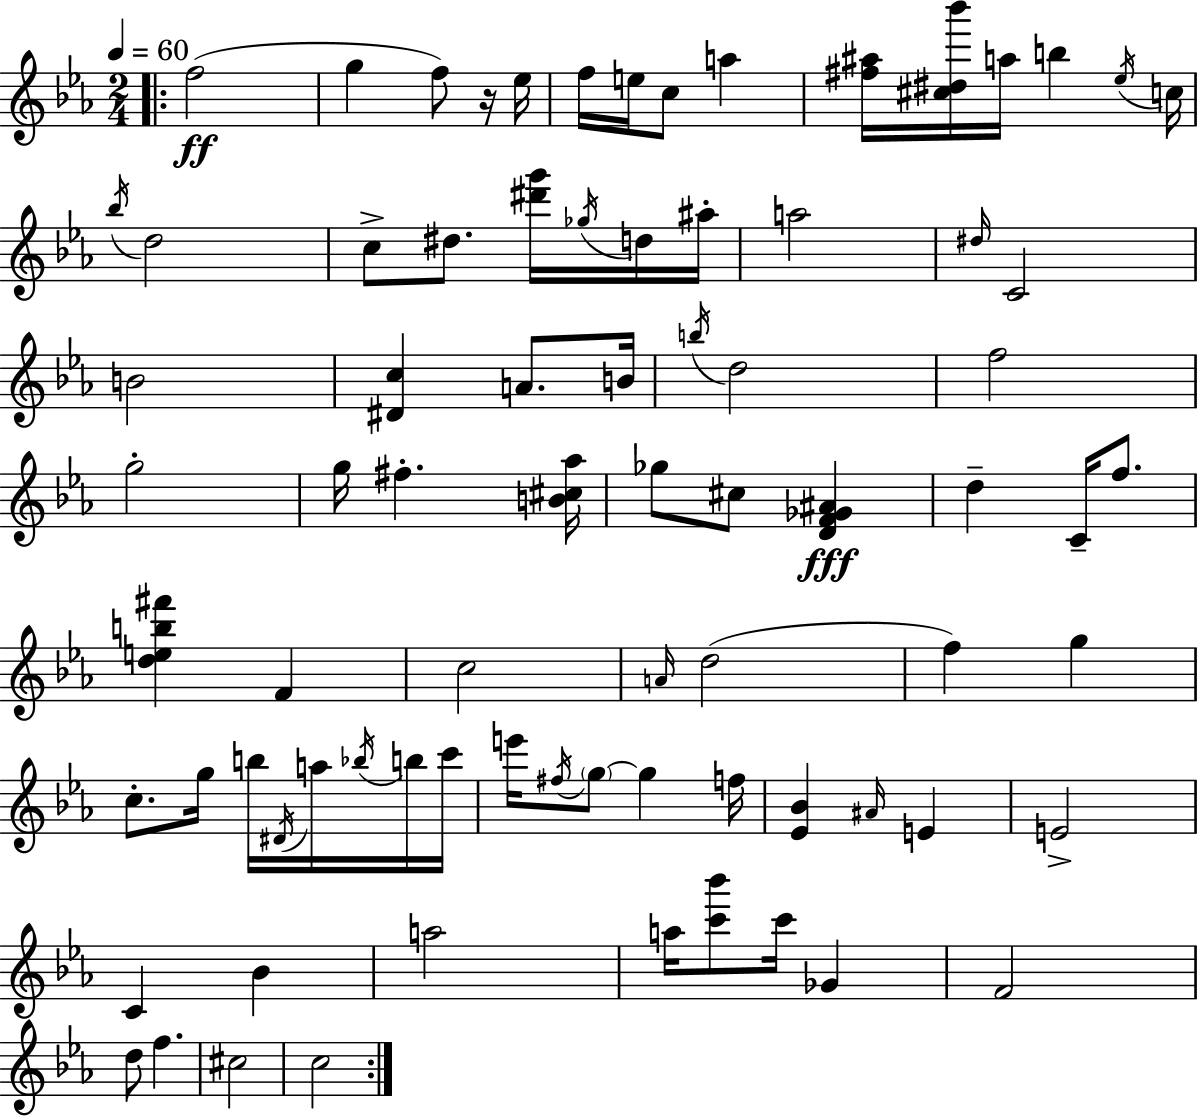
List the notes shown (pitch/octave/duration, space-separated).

F5/h G5/q F5/e R/s Eb5/s F5/s E5/s C5/e A5/q [F#5,A#5]/s [C#5,D#5,Bb6]/s A5/s B5/q {Eb5/s} C5/s {Bb5/s} D5/h C5/e D#5/e. [D#6,G6]/s {Gb5/s} D5/s A#5/s A5/h {D#5/s} C4/h B4/h [D#4,C5]/q A4/e. B4/s {B5/s} D5/h F5/h G5/h G5/s F#5/q. [B4,C#5,Ab5]/s Gb5/e C#5/e [D4,F4,Gb4,A#4]/q D5/q C4/s F5/e. [D5,E5,B5,F#6]/q F4/q C5/h {A4/s} D5/h F5/q G5/q C5/e. G5/s B5/s {D#4/s} A5/s {Bb5/s} B5/s C6/s E6/s {F#5/s} G5/e G5/q F5/s [Eb4,Bb4]/q {A#4/s} E4/q E4/h C4/q Bb4/q A5/h A5/s [C6,Bb6]/e C6/s Gb4/q F4/h D5/e F5/q. C#5/h C5/h